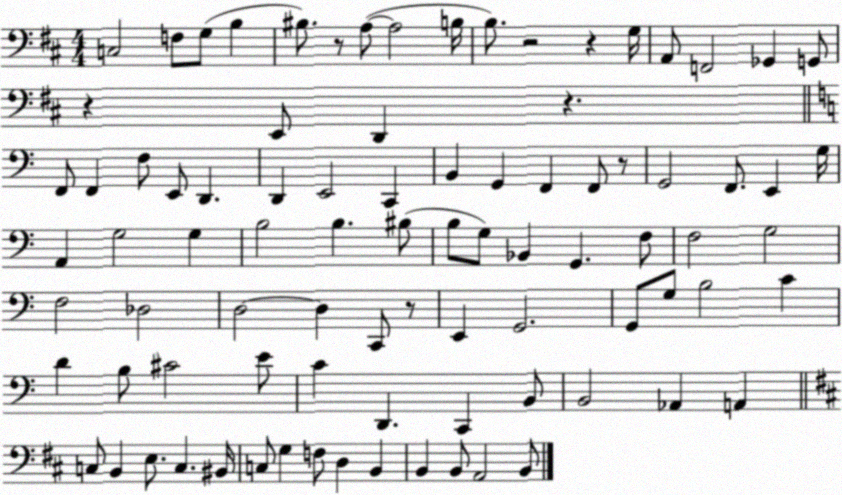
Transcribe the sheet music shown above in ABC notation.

X:1
T:
M:4/4
L:1/8
K:D clef=bass
=C,4 =F, (G, B,2 | ^B,3/2) z (A,- A,4 =B,/2 | B,3/2) z4 z2 G,/2 | A,, =F,,4 _G,,2 =G,, |
z2 E,, D,,2 z3 ||
K:C clef=bass
F,, F,,2 F, E,, D,,3 | D,,2 E,,4 C,,2 | B,,2 G,,2 F,,2 F,, z | G,,4 F,,3/2 E,,2 G,/2 |
A,,2 G,4 G,2 | B,4 B,3 (^B, | B, G,) _B,,2 G,,3 F, | F,4 G,4 |
F,4 _D,4 | D,4- D,2 C,, z | E,,2 G,,6 | G,, G, B,4 C2 |
D2 B, ^C4 E | C2 D,,3 C,,2 B,, | B,,4 _A,,2 =A,,2 ||
K:D clef=bass
=C, B,,2 E,3/2 =C,3 ^B,,/2 | =C, G,2 =F, D,2 B,,2 | B,,2 B,, A,,4 B,, |]